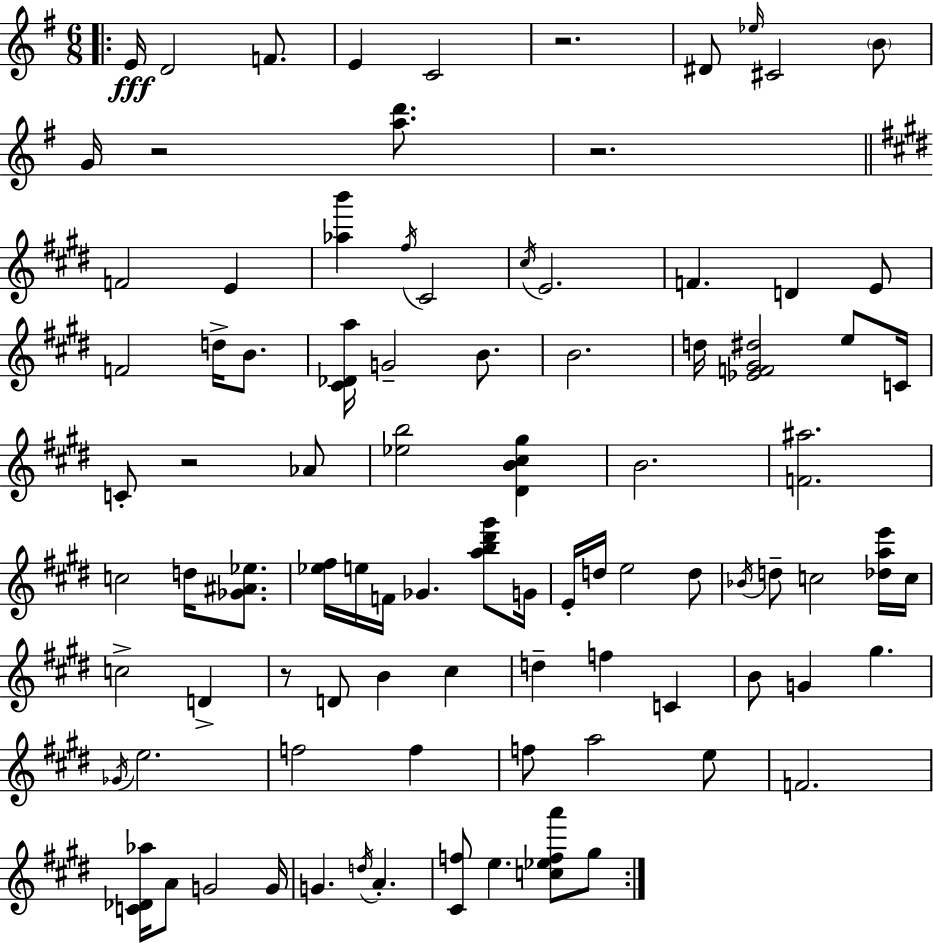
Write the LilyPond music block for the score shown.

{
  \clef treble
  \numericTimeSignature
  \time 6/8
  \key g \major
  \repeat volta 2 { \bar ".|:" e'16\fff d'2 f'8. | e'4 c'2 | r2. | dis'8 \grace { ees''16 } cis'2 \parenthesize b'8 | \break g'16 r2 <a'' d'''>8. | r2. | \bar "||" \break \key e \major f'2 e'4 | <aes'' b'''>4 \acciaccatura { fis''16 } cis'2 | \acciaccatura { cis''16 } e'2. | f'4. d'4 e'8 | \break f'2 d''16-> b'8. | <cis' des' a''>16 g'2-- b'8. | b'2. | d''16 <ees' f' gis' dis''>2 e''8 c'16 | \break c'8-. r2 aes'8 | <ees'' b''>2 <dis' b' cis'' gis''>4 | b'2. | <f' ais''>2. | \break c''2 d''16 <ges' ais' ees''>8. | <ees'' fis''>16 e''16 f'16 ges'4. <a'' b'' dis''' gis'''>8 g'16 | e'16-. d''16 e''2 d''8 | \acciaccatura { bes'16 } d''8-- c''2 <des'' a'' e'''>16 c''16 | \break c''2-> d'4-> | r8 d'8 b'4 cis''4 | d''4-- f''4 c'4 | b'8 g'4 gis''4. | \break \acciaccatura { ges'16 } e''2. | f''2 f''4 | f''8 a''2 e''8 | f'2. | \break <c' des' aes''>16 a'8 g'2 g'16 | g'4. \acciaccatura { d''16 } a'4.-. | <cis' f''>8 e''4. <c'' ees'' f'' a'''>8 gis''8 | }
}